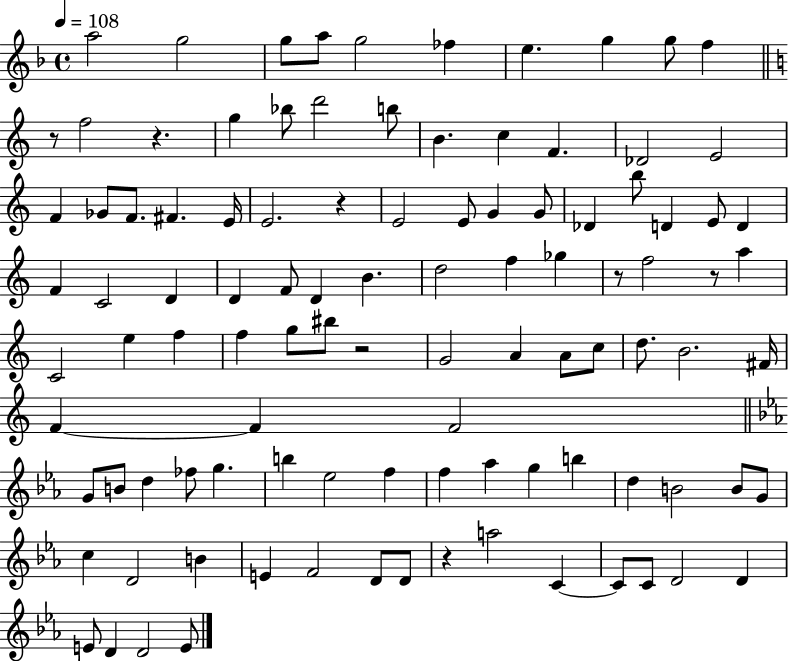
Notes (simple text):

A5/h G5/h G5/e A5/e G5/h Fb5/q E5/q. G5/q G5/e F5/q R/e F5/h R/q. G5/q Bb5/e D6/h B5/e B4/q. C5/q F4/q. Db4/h E4/h F4/q Gb4/e F4/e. F#4/q. E4/s E4/h. R/q E4/h E4/e G4/q G4/e Db4/q B5/e D4/q E4/e D4/q F4/q C4/h D4/q D4/q F4/e D4/q B4/q. D5/h F5/q Gb5/q R/e F5/h R/e A5/q C4/h E5/q F5/q F5/q G5/e B#5/e R/h G4/h A4/q A4/e C5/e D5/e. B4/h. F#4/s F4/q F4/q F4/h G4/e B4/e D5/q Fb5/e G5/q. B5/q Eb5/h F5/q F5/q Ab5/q G5/q B5/q D5/q B4/h B4/e G4/e C5/q D4/h B4/q E4/q F4/h D4/e D4/e R/q A5/h C4/q C4/e C4/e D4/h D4/q E4/e D4/q D4/h E4/e